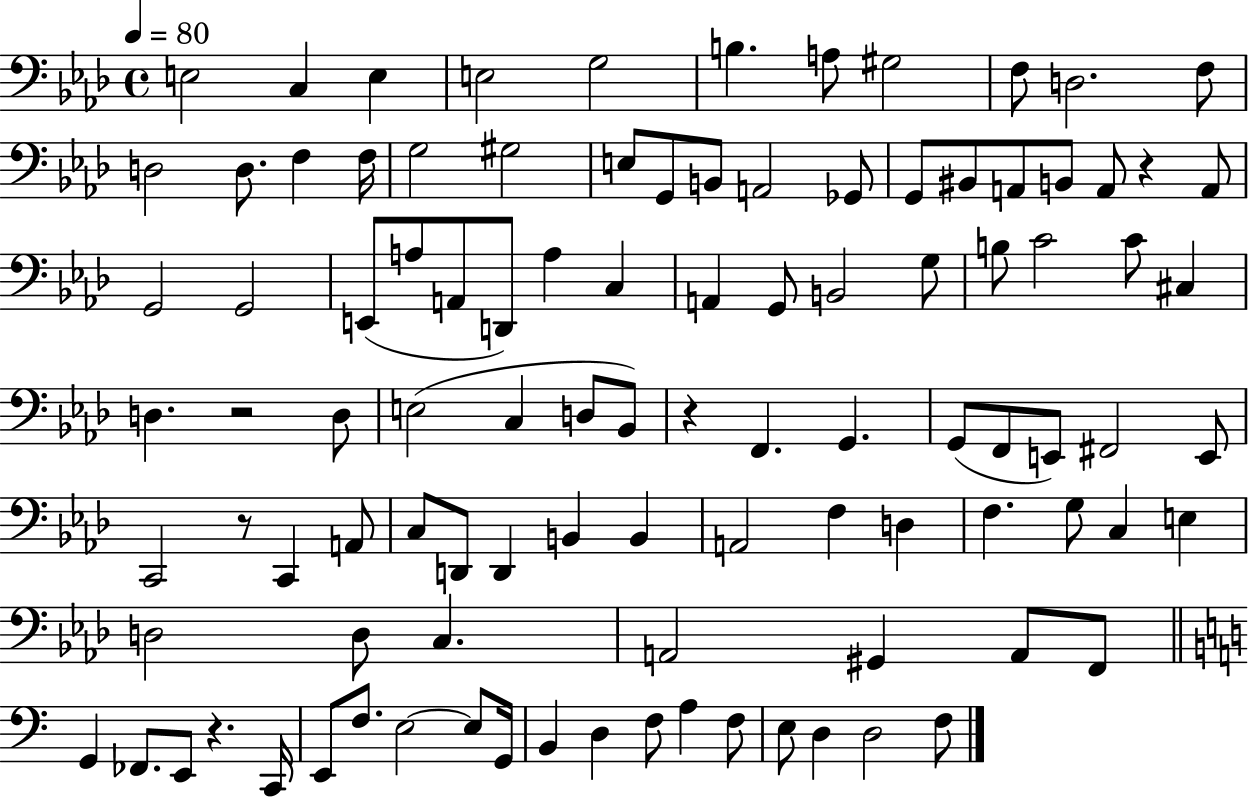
E3/h C3/q E3/q E3/h G3/h B3/q. A3/e G#3/h F3/e D3/h. F3/e D3/h D3/e. F3/q F3/s G3/h G#3/h E3/e G2/e B2/e A2/h Gb2/e G2/e B#2/e A2/e B2/e A2/e R/q A2/e G2/h G2/h E2/e A3/e A2/e D2/e A3/q C3/q A2/q G2/e B2/h G3/e B3/e C4/h C4/e C#3/q D3/q. R/h D3/e E3/h C3/q D3/e Bb2/e R/q F2/q. G2/q. G2/e F2/e E2/e F#2/h E2/e C2/h R/e C2/q A2/e C3/e D2/e D2/q B2/q B2/q A2/h F3/q D3/q F3/q. G3/e C3/q E3/q D3/h D3/e C3/q. A2/h G#2/q A2/e F2/e G2/q Fb2/e. E2/e R/q. C2/s E2/e F3/e. E3/h E3/e G2/s B2/q D3/q F3/e A3/q F3/e E3/e D3/q D3/h F3/e